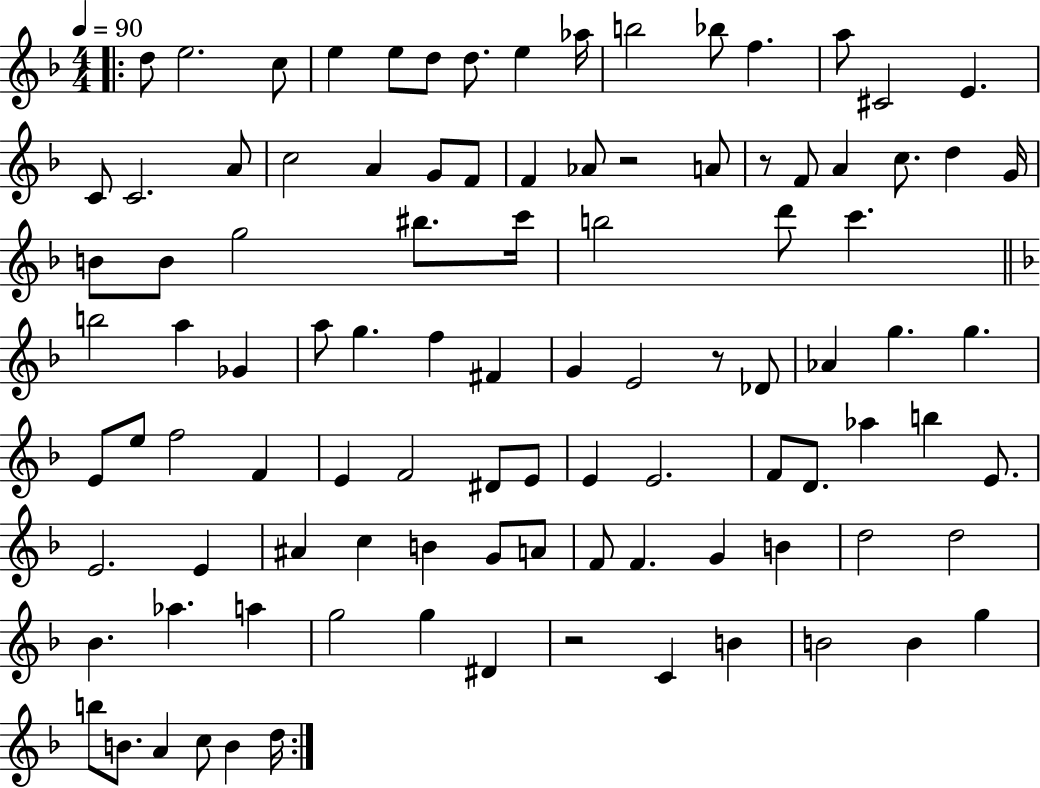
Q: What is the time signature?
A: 4/4